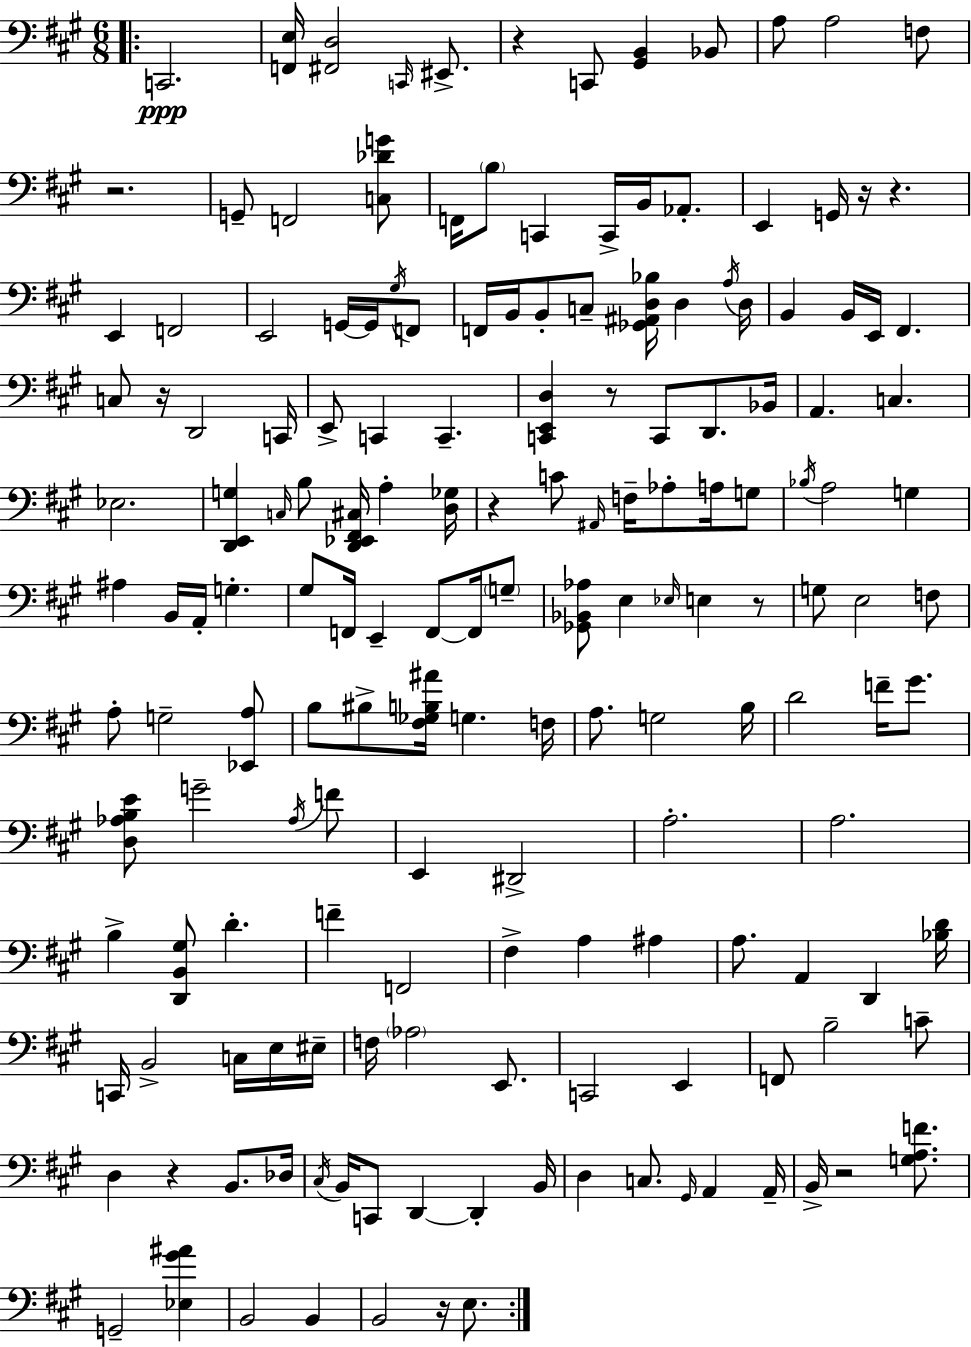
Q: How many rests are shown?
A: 11